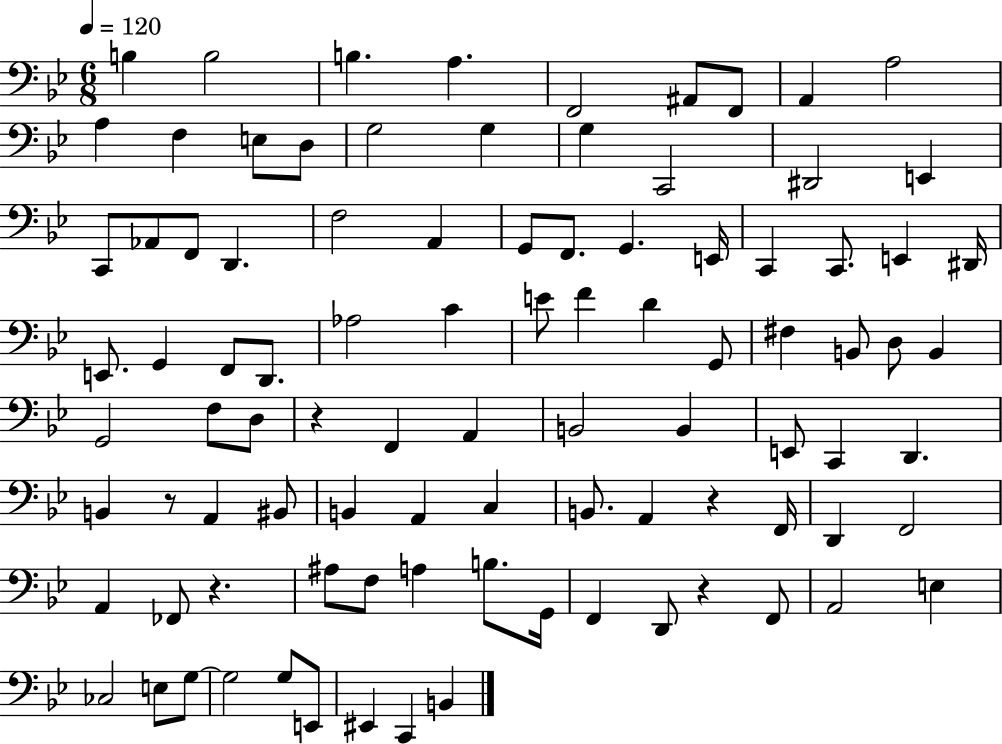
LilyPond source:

{
  \clef bass
  \numericTimeSignature
  \time 6/8
  \key bes \major
  \tempo 4 = 120
  b4 b2 | b4. a4. | f,2 ais,8 f,8 | a,4 a2 | \break a4 f4 e8 d8 | g2 g4 | g4 c,2 | dis,2 e,4 | \break c,8 aes,8 f,8 d,4. | f2 a,4 | g,8 f,8. g,4. e,16 | c,4 c,8. e,4 dis,16 | \break e,8. g,4 f,8 d,8. | aes2 c'4 | e'8 f'4 d'4 g,8 | fis4 b,8 d8 b,4 | \break g,2 f8 d8 | r4 f,4 a,4 | b,2 b,4 | e,8 c,4 d,4. | \break b,4 r8 a,4 bis,8 | b,4 a,4 c4 | b,8. a,4 r4 f,16 | d,4 f,2 | \break a,4 fes,8 r4. | ais8 f8 a4 b8. g,16 | f,4 d,8 r4 f,8 | a,2 e4 | \break ces2 e8 g8~ | g2 g8 e,8 | eis,4 c,4 b,4 | \bar "|."
}